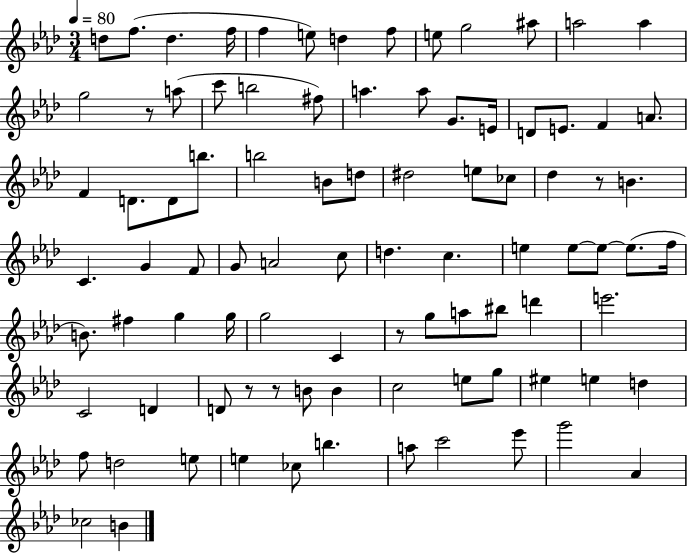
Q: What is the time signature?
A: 3/4